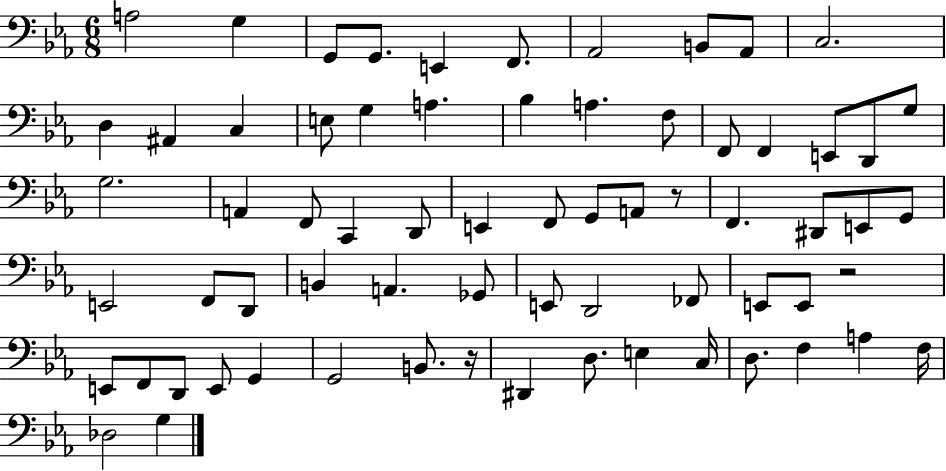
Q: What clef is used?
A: bass